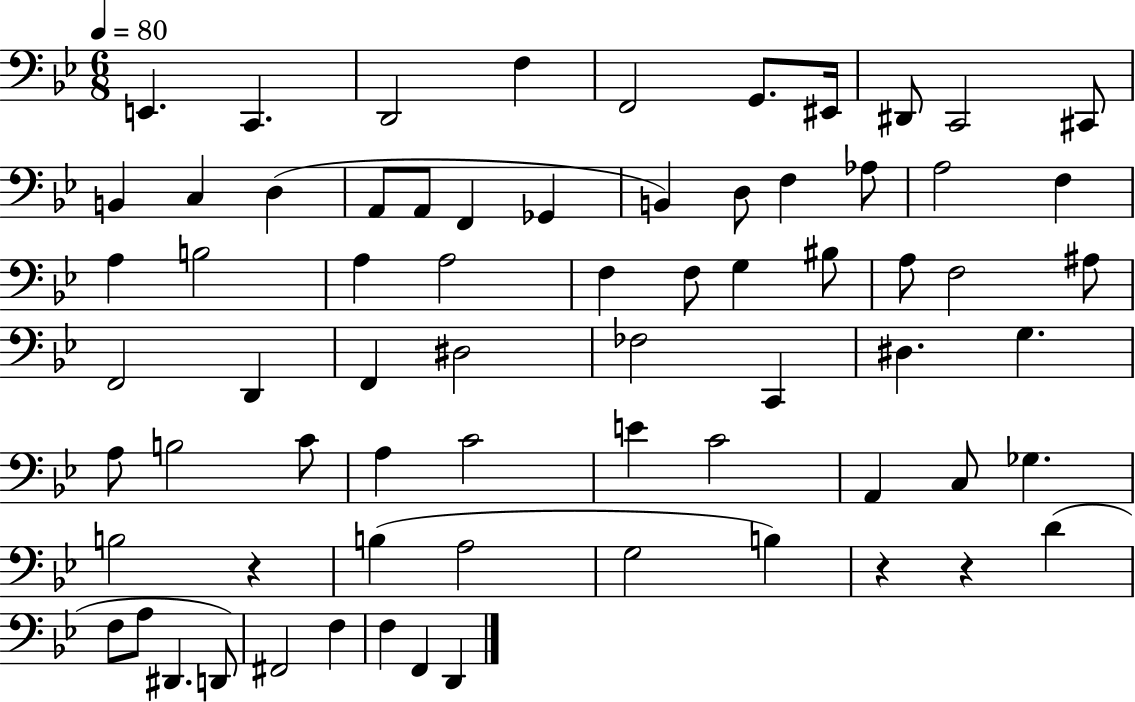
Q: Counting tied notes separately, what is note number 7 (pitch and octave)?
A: E#2